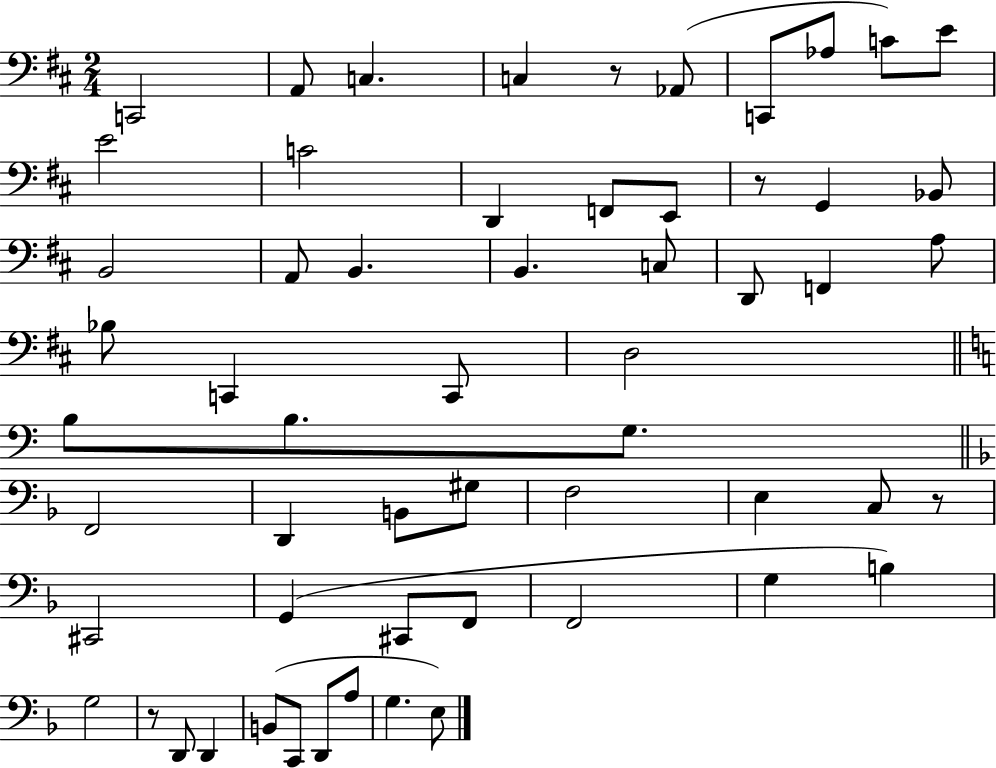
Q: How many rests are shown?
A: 4